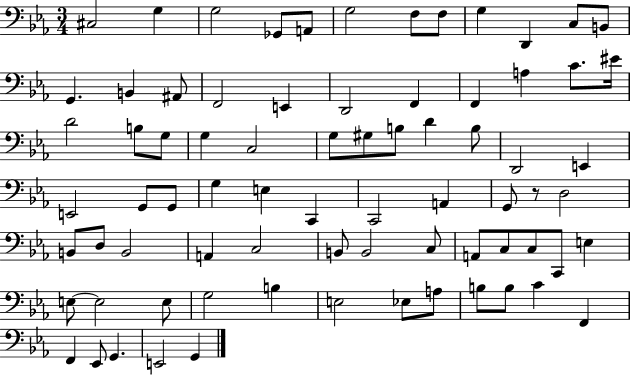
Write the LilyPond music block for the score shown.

{
  \clef bass
  \numericTimeSignature
  \time 3/4
  \key ees \major
  cis2 g4 | g2 ges,8 a,8 | g2 f8 f8 | g4 d,4 c8 b,8 | \break g,4. b,4 ais,8 | f,2 e,4 | d,2 f,4 | f,4 a4 c'8. eis'16 | \break d'2 b8 g8 | g4 c2 | g8 gis8 b8 d'4 b8 | d,2 e,4 | \break e,2 g,8 g,8 | g4 e4 c,4 | c,2 a,4 | g,8 r8 d2 | \break b,8 d8 b,2 | a,4 c2 | b,8 b,2 c8 | a,8 c8 c8 c,8 e4 | \break e8~ e2 e8 | g2 b4 | e2 ees8 a8 | b8 b8 c'4 f,4 | \break f,4 ees,8 g,4. | e,2 g,4 | \bar "|."
}